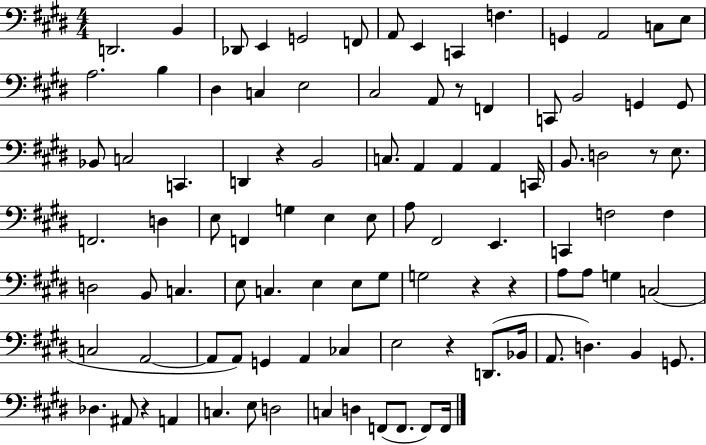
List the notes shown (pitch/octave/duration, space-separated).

D2/h. B2/q Db2/e E2/q G2/h F2/e A2/e E2/q C2/q F3/q. G2/q A2/h C3/e E3/e A3/h. B3/q D#3/q C3/q E3/h C#3/h A2/e R/e F2/q C2/e B2/h G2/q G2/e Bb2/e C3/h C2/q. D2/q R/q B2/h C3/e. A2/q A2/q A2/q C2/s B2/e. D3/h R/e E3/e. F2/h. D3/q E3/e F2/q G3/q E3/q E3/e A3/e F#2/h E2/q. C2/q F3/h F3/q D3/h B2/e C3/q. E3/e C3/q. E3/q E3/e G#3/e G3/h R/q R/q A3/e A3/e G3/q C3/h C3/h A2/h A2/e A2/e G2/q A2/q Cb3/q E3/h R/q D2/e. Bb2/s A2/e. D3/q. B2/q G2/e. Db3/q. A#2/e R/q A2/q C3/q. E3/e D3/h C3/q D3/q F2/e F2/e. F2/e F2/s